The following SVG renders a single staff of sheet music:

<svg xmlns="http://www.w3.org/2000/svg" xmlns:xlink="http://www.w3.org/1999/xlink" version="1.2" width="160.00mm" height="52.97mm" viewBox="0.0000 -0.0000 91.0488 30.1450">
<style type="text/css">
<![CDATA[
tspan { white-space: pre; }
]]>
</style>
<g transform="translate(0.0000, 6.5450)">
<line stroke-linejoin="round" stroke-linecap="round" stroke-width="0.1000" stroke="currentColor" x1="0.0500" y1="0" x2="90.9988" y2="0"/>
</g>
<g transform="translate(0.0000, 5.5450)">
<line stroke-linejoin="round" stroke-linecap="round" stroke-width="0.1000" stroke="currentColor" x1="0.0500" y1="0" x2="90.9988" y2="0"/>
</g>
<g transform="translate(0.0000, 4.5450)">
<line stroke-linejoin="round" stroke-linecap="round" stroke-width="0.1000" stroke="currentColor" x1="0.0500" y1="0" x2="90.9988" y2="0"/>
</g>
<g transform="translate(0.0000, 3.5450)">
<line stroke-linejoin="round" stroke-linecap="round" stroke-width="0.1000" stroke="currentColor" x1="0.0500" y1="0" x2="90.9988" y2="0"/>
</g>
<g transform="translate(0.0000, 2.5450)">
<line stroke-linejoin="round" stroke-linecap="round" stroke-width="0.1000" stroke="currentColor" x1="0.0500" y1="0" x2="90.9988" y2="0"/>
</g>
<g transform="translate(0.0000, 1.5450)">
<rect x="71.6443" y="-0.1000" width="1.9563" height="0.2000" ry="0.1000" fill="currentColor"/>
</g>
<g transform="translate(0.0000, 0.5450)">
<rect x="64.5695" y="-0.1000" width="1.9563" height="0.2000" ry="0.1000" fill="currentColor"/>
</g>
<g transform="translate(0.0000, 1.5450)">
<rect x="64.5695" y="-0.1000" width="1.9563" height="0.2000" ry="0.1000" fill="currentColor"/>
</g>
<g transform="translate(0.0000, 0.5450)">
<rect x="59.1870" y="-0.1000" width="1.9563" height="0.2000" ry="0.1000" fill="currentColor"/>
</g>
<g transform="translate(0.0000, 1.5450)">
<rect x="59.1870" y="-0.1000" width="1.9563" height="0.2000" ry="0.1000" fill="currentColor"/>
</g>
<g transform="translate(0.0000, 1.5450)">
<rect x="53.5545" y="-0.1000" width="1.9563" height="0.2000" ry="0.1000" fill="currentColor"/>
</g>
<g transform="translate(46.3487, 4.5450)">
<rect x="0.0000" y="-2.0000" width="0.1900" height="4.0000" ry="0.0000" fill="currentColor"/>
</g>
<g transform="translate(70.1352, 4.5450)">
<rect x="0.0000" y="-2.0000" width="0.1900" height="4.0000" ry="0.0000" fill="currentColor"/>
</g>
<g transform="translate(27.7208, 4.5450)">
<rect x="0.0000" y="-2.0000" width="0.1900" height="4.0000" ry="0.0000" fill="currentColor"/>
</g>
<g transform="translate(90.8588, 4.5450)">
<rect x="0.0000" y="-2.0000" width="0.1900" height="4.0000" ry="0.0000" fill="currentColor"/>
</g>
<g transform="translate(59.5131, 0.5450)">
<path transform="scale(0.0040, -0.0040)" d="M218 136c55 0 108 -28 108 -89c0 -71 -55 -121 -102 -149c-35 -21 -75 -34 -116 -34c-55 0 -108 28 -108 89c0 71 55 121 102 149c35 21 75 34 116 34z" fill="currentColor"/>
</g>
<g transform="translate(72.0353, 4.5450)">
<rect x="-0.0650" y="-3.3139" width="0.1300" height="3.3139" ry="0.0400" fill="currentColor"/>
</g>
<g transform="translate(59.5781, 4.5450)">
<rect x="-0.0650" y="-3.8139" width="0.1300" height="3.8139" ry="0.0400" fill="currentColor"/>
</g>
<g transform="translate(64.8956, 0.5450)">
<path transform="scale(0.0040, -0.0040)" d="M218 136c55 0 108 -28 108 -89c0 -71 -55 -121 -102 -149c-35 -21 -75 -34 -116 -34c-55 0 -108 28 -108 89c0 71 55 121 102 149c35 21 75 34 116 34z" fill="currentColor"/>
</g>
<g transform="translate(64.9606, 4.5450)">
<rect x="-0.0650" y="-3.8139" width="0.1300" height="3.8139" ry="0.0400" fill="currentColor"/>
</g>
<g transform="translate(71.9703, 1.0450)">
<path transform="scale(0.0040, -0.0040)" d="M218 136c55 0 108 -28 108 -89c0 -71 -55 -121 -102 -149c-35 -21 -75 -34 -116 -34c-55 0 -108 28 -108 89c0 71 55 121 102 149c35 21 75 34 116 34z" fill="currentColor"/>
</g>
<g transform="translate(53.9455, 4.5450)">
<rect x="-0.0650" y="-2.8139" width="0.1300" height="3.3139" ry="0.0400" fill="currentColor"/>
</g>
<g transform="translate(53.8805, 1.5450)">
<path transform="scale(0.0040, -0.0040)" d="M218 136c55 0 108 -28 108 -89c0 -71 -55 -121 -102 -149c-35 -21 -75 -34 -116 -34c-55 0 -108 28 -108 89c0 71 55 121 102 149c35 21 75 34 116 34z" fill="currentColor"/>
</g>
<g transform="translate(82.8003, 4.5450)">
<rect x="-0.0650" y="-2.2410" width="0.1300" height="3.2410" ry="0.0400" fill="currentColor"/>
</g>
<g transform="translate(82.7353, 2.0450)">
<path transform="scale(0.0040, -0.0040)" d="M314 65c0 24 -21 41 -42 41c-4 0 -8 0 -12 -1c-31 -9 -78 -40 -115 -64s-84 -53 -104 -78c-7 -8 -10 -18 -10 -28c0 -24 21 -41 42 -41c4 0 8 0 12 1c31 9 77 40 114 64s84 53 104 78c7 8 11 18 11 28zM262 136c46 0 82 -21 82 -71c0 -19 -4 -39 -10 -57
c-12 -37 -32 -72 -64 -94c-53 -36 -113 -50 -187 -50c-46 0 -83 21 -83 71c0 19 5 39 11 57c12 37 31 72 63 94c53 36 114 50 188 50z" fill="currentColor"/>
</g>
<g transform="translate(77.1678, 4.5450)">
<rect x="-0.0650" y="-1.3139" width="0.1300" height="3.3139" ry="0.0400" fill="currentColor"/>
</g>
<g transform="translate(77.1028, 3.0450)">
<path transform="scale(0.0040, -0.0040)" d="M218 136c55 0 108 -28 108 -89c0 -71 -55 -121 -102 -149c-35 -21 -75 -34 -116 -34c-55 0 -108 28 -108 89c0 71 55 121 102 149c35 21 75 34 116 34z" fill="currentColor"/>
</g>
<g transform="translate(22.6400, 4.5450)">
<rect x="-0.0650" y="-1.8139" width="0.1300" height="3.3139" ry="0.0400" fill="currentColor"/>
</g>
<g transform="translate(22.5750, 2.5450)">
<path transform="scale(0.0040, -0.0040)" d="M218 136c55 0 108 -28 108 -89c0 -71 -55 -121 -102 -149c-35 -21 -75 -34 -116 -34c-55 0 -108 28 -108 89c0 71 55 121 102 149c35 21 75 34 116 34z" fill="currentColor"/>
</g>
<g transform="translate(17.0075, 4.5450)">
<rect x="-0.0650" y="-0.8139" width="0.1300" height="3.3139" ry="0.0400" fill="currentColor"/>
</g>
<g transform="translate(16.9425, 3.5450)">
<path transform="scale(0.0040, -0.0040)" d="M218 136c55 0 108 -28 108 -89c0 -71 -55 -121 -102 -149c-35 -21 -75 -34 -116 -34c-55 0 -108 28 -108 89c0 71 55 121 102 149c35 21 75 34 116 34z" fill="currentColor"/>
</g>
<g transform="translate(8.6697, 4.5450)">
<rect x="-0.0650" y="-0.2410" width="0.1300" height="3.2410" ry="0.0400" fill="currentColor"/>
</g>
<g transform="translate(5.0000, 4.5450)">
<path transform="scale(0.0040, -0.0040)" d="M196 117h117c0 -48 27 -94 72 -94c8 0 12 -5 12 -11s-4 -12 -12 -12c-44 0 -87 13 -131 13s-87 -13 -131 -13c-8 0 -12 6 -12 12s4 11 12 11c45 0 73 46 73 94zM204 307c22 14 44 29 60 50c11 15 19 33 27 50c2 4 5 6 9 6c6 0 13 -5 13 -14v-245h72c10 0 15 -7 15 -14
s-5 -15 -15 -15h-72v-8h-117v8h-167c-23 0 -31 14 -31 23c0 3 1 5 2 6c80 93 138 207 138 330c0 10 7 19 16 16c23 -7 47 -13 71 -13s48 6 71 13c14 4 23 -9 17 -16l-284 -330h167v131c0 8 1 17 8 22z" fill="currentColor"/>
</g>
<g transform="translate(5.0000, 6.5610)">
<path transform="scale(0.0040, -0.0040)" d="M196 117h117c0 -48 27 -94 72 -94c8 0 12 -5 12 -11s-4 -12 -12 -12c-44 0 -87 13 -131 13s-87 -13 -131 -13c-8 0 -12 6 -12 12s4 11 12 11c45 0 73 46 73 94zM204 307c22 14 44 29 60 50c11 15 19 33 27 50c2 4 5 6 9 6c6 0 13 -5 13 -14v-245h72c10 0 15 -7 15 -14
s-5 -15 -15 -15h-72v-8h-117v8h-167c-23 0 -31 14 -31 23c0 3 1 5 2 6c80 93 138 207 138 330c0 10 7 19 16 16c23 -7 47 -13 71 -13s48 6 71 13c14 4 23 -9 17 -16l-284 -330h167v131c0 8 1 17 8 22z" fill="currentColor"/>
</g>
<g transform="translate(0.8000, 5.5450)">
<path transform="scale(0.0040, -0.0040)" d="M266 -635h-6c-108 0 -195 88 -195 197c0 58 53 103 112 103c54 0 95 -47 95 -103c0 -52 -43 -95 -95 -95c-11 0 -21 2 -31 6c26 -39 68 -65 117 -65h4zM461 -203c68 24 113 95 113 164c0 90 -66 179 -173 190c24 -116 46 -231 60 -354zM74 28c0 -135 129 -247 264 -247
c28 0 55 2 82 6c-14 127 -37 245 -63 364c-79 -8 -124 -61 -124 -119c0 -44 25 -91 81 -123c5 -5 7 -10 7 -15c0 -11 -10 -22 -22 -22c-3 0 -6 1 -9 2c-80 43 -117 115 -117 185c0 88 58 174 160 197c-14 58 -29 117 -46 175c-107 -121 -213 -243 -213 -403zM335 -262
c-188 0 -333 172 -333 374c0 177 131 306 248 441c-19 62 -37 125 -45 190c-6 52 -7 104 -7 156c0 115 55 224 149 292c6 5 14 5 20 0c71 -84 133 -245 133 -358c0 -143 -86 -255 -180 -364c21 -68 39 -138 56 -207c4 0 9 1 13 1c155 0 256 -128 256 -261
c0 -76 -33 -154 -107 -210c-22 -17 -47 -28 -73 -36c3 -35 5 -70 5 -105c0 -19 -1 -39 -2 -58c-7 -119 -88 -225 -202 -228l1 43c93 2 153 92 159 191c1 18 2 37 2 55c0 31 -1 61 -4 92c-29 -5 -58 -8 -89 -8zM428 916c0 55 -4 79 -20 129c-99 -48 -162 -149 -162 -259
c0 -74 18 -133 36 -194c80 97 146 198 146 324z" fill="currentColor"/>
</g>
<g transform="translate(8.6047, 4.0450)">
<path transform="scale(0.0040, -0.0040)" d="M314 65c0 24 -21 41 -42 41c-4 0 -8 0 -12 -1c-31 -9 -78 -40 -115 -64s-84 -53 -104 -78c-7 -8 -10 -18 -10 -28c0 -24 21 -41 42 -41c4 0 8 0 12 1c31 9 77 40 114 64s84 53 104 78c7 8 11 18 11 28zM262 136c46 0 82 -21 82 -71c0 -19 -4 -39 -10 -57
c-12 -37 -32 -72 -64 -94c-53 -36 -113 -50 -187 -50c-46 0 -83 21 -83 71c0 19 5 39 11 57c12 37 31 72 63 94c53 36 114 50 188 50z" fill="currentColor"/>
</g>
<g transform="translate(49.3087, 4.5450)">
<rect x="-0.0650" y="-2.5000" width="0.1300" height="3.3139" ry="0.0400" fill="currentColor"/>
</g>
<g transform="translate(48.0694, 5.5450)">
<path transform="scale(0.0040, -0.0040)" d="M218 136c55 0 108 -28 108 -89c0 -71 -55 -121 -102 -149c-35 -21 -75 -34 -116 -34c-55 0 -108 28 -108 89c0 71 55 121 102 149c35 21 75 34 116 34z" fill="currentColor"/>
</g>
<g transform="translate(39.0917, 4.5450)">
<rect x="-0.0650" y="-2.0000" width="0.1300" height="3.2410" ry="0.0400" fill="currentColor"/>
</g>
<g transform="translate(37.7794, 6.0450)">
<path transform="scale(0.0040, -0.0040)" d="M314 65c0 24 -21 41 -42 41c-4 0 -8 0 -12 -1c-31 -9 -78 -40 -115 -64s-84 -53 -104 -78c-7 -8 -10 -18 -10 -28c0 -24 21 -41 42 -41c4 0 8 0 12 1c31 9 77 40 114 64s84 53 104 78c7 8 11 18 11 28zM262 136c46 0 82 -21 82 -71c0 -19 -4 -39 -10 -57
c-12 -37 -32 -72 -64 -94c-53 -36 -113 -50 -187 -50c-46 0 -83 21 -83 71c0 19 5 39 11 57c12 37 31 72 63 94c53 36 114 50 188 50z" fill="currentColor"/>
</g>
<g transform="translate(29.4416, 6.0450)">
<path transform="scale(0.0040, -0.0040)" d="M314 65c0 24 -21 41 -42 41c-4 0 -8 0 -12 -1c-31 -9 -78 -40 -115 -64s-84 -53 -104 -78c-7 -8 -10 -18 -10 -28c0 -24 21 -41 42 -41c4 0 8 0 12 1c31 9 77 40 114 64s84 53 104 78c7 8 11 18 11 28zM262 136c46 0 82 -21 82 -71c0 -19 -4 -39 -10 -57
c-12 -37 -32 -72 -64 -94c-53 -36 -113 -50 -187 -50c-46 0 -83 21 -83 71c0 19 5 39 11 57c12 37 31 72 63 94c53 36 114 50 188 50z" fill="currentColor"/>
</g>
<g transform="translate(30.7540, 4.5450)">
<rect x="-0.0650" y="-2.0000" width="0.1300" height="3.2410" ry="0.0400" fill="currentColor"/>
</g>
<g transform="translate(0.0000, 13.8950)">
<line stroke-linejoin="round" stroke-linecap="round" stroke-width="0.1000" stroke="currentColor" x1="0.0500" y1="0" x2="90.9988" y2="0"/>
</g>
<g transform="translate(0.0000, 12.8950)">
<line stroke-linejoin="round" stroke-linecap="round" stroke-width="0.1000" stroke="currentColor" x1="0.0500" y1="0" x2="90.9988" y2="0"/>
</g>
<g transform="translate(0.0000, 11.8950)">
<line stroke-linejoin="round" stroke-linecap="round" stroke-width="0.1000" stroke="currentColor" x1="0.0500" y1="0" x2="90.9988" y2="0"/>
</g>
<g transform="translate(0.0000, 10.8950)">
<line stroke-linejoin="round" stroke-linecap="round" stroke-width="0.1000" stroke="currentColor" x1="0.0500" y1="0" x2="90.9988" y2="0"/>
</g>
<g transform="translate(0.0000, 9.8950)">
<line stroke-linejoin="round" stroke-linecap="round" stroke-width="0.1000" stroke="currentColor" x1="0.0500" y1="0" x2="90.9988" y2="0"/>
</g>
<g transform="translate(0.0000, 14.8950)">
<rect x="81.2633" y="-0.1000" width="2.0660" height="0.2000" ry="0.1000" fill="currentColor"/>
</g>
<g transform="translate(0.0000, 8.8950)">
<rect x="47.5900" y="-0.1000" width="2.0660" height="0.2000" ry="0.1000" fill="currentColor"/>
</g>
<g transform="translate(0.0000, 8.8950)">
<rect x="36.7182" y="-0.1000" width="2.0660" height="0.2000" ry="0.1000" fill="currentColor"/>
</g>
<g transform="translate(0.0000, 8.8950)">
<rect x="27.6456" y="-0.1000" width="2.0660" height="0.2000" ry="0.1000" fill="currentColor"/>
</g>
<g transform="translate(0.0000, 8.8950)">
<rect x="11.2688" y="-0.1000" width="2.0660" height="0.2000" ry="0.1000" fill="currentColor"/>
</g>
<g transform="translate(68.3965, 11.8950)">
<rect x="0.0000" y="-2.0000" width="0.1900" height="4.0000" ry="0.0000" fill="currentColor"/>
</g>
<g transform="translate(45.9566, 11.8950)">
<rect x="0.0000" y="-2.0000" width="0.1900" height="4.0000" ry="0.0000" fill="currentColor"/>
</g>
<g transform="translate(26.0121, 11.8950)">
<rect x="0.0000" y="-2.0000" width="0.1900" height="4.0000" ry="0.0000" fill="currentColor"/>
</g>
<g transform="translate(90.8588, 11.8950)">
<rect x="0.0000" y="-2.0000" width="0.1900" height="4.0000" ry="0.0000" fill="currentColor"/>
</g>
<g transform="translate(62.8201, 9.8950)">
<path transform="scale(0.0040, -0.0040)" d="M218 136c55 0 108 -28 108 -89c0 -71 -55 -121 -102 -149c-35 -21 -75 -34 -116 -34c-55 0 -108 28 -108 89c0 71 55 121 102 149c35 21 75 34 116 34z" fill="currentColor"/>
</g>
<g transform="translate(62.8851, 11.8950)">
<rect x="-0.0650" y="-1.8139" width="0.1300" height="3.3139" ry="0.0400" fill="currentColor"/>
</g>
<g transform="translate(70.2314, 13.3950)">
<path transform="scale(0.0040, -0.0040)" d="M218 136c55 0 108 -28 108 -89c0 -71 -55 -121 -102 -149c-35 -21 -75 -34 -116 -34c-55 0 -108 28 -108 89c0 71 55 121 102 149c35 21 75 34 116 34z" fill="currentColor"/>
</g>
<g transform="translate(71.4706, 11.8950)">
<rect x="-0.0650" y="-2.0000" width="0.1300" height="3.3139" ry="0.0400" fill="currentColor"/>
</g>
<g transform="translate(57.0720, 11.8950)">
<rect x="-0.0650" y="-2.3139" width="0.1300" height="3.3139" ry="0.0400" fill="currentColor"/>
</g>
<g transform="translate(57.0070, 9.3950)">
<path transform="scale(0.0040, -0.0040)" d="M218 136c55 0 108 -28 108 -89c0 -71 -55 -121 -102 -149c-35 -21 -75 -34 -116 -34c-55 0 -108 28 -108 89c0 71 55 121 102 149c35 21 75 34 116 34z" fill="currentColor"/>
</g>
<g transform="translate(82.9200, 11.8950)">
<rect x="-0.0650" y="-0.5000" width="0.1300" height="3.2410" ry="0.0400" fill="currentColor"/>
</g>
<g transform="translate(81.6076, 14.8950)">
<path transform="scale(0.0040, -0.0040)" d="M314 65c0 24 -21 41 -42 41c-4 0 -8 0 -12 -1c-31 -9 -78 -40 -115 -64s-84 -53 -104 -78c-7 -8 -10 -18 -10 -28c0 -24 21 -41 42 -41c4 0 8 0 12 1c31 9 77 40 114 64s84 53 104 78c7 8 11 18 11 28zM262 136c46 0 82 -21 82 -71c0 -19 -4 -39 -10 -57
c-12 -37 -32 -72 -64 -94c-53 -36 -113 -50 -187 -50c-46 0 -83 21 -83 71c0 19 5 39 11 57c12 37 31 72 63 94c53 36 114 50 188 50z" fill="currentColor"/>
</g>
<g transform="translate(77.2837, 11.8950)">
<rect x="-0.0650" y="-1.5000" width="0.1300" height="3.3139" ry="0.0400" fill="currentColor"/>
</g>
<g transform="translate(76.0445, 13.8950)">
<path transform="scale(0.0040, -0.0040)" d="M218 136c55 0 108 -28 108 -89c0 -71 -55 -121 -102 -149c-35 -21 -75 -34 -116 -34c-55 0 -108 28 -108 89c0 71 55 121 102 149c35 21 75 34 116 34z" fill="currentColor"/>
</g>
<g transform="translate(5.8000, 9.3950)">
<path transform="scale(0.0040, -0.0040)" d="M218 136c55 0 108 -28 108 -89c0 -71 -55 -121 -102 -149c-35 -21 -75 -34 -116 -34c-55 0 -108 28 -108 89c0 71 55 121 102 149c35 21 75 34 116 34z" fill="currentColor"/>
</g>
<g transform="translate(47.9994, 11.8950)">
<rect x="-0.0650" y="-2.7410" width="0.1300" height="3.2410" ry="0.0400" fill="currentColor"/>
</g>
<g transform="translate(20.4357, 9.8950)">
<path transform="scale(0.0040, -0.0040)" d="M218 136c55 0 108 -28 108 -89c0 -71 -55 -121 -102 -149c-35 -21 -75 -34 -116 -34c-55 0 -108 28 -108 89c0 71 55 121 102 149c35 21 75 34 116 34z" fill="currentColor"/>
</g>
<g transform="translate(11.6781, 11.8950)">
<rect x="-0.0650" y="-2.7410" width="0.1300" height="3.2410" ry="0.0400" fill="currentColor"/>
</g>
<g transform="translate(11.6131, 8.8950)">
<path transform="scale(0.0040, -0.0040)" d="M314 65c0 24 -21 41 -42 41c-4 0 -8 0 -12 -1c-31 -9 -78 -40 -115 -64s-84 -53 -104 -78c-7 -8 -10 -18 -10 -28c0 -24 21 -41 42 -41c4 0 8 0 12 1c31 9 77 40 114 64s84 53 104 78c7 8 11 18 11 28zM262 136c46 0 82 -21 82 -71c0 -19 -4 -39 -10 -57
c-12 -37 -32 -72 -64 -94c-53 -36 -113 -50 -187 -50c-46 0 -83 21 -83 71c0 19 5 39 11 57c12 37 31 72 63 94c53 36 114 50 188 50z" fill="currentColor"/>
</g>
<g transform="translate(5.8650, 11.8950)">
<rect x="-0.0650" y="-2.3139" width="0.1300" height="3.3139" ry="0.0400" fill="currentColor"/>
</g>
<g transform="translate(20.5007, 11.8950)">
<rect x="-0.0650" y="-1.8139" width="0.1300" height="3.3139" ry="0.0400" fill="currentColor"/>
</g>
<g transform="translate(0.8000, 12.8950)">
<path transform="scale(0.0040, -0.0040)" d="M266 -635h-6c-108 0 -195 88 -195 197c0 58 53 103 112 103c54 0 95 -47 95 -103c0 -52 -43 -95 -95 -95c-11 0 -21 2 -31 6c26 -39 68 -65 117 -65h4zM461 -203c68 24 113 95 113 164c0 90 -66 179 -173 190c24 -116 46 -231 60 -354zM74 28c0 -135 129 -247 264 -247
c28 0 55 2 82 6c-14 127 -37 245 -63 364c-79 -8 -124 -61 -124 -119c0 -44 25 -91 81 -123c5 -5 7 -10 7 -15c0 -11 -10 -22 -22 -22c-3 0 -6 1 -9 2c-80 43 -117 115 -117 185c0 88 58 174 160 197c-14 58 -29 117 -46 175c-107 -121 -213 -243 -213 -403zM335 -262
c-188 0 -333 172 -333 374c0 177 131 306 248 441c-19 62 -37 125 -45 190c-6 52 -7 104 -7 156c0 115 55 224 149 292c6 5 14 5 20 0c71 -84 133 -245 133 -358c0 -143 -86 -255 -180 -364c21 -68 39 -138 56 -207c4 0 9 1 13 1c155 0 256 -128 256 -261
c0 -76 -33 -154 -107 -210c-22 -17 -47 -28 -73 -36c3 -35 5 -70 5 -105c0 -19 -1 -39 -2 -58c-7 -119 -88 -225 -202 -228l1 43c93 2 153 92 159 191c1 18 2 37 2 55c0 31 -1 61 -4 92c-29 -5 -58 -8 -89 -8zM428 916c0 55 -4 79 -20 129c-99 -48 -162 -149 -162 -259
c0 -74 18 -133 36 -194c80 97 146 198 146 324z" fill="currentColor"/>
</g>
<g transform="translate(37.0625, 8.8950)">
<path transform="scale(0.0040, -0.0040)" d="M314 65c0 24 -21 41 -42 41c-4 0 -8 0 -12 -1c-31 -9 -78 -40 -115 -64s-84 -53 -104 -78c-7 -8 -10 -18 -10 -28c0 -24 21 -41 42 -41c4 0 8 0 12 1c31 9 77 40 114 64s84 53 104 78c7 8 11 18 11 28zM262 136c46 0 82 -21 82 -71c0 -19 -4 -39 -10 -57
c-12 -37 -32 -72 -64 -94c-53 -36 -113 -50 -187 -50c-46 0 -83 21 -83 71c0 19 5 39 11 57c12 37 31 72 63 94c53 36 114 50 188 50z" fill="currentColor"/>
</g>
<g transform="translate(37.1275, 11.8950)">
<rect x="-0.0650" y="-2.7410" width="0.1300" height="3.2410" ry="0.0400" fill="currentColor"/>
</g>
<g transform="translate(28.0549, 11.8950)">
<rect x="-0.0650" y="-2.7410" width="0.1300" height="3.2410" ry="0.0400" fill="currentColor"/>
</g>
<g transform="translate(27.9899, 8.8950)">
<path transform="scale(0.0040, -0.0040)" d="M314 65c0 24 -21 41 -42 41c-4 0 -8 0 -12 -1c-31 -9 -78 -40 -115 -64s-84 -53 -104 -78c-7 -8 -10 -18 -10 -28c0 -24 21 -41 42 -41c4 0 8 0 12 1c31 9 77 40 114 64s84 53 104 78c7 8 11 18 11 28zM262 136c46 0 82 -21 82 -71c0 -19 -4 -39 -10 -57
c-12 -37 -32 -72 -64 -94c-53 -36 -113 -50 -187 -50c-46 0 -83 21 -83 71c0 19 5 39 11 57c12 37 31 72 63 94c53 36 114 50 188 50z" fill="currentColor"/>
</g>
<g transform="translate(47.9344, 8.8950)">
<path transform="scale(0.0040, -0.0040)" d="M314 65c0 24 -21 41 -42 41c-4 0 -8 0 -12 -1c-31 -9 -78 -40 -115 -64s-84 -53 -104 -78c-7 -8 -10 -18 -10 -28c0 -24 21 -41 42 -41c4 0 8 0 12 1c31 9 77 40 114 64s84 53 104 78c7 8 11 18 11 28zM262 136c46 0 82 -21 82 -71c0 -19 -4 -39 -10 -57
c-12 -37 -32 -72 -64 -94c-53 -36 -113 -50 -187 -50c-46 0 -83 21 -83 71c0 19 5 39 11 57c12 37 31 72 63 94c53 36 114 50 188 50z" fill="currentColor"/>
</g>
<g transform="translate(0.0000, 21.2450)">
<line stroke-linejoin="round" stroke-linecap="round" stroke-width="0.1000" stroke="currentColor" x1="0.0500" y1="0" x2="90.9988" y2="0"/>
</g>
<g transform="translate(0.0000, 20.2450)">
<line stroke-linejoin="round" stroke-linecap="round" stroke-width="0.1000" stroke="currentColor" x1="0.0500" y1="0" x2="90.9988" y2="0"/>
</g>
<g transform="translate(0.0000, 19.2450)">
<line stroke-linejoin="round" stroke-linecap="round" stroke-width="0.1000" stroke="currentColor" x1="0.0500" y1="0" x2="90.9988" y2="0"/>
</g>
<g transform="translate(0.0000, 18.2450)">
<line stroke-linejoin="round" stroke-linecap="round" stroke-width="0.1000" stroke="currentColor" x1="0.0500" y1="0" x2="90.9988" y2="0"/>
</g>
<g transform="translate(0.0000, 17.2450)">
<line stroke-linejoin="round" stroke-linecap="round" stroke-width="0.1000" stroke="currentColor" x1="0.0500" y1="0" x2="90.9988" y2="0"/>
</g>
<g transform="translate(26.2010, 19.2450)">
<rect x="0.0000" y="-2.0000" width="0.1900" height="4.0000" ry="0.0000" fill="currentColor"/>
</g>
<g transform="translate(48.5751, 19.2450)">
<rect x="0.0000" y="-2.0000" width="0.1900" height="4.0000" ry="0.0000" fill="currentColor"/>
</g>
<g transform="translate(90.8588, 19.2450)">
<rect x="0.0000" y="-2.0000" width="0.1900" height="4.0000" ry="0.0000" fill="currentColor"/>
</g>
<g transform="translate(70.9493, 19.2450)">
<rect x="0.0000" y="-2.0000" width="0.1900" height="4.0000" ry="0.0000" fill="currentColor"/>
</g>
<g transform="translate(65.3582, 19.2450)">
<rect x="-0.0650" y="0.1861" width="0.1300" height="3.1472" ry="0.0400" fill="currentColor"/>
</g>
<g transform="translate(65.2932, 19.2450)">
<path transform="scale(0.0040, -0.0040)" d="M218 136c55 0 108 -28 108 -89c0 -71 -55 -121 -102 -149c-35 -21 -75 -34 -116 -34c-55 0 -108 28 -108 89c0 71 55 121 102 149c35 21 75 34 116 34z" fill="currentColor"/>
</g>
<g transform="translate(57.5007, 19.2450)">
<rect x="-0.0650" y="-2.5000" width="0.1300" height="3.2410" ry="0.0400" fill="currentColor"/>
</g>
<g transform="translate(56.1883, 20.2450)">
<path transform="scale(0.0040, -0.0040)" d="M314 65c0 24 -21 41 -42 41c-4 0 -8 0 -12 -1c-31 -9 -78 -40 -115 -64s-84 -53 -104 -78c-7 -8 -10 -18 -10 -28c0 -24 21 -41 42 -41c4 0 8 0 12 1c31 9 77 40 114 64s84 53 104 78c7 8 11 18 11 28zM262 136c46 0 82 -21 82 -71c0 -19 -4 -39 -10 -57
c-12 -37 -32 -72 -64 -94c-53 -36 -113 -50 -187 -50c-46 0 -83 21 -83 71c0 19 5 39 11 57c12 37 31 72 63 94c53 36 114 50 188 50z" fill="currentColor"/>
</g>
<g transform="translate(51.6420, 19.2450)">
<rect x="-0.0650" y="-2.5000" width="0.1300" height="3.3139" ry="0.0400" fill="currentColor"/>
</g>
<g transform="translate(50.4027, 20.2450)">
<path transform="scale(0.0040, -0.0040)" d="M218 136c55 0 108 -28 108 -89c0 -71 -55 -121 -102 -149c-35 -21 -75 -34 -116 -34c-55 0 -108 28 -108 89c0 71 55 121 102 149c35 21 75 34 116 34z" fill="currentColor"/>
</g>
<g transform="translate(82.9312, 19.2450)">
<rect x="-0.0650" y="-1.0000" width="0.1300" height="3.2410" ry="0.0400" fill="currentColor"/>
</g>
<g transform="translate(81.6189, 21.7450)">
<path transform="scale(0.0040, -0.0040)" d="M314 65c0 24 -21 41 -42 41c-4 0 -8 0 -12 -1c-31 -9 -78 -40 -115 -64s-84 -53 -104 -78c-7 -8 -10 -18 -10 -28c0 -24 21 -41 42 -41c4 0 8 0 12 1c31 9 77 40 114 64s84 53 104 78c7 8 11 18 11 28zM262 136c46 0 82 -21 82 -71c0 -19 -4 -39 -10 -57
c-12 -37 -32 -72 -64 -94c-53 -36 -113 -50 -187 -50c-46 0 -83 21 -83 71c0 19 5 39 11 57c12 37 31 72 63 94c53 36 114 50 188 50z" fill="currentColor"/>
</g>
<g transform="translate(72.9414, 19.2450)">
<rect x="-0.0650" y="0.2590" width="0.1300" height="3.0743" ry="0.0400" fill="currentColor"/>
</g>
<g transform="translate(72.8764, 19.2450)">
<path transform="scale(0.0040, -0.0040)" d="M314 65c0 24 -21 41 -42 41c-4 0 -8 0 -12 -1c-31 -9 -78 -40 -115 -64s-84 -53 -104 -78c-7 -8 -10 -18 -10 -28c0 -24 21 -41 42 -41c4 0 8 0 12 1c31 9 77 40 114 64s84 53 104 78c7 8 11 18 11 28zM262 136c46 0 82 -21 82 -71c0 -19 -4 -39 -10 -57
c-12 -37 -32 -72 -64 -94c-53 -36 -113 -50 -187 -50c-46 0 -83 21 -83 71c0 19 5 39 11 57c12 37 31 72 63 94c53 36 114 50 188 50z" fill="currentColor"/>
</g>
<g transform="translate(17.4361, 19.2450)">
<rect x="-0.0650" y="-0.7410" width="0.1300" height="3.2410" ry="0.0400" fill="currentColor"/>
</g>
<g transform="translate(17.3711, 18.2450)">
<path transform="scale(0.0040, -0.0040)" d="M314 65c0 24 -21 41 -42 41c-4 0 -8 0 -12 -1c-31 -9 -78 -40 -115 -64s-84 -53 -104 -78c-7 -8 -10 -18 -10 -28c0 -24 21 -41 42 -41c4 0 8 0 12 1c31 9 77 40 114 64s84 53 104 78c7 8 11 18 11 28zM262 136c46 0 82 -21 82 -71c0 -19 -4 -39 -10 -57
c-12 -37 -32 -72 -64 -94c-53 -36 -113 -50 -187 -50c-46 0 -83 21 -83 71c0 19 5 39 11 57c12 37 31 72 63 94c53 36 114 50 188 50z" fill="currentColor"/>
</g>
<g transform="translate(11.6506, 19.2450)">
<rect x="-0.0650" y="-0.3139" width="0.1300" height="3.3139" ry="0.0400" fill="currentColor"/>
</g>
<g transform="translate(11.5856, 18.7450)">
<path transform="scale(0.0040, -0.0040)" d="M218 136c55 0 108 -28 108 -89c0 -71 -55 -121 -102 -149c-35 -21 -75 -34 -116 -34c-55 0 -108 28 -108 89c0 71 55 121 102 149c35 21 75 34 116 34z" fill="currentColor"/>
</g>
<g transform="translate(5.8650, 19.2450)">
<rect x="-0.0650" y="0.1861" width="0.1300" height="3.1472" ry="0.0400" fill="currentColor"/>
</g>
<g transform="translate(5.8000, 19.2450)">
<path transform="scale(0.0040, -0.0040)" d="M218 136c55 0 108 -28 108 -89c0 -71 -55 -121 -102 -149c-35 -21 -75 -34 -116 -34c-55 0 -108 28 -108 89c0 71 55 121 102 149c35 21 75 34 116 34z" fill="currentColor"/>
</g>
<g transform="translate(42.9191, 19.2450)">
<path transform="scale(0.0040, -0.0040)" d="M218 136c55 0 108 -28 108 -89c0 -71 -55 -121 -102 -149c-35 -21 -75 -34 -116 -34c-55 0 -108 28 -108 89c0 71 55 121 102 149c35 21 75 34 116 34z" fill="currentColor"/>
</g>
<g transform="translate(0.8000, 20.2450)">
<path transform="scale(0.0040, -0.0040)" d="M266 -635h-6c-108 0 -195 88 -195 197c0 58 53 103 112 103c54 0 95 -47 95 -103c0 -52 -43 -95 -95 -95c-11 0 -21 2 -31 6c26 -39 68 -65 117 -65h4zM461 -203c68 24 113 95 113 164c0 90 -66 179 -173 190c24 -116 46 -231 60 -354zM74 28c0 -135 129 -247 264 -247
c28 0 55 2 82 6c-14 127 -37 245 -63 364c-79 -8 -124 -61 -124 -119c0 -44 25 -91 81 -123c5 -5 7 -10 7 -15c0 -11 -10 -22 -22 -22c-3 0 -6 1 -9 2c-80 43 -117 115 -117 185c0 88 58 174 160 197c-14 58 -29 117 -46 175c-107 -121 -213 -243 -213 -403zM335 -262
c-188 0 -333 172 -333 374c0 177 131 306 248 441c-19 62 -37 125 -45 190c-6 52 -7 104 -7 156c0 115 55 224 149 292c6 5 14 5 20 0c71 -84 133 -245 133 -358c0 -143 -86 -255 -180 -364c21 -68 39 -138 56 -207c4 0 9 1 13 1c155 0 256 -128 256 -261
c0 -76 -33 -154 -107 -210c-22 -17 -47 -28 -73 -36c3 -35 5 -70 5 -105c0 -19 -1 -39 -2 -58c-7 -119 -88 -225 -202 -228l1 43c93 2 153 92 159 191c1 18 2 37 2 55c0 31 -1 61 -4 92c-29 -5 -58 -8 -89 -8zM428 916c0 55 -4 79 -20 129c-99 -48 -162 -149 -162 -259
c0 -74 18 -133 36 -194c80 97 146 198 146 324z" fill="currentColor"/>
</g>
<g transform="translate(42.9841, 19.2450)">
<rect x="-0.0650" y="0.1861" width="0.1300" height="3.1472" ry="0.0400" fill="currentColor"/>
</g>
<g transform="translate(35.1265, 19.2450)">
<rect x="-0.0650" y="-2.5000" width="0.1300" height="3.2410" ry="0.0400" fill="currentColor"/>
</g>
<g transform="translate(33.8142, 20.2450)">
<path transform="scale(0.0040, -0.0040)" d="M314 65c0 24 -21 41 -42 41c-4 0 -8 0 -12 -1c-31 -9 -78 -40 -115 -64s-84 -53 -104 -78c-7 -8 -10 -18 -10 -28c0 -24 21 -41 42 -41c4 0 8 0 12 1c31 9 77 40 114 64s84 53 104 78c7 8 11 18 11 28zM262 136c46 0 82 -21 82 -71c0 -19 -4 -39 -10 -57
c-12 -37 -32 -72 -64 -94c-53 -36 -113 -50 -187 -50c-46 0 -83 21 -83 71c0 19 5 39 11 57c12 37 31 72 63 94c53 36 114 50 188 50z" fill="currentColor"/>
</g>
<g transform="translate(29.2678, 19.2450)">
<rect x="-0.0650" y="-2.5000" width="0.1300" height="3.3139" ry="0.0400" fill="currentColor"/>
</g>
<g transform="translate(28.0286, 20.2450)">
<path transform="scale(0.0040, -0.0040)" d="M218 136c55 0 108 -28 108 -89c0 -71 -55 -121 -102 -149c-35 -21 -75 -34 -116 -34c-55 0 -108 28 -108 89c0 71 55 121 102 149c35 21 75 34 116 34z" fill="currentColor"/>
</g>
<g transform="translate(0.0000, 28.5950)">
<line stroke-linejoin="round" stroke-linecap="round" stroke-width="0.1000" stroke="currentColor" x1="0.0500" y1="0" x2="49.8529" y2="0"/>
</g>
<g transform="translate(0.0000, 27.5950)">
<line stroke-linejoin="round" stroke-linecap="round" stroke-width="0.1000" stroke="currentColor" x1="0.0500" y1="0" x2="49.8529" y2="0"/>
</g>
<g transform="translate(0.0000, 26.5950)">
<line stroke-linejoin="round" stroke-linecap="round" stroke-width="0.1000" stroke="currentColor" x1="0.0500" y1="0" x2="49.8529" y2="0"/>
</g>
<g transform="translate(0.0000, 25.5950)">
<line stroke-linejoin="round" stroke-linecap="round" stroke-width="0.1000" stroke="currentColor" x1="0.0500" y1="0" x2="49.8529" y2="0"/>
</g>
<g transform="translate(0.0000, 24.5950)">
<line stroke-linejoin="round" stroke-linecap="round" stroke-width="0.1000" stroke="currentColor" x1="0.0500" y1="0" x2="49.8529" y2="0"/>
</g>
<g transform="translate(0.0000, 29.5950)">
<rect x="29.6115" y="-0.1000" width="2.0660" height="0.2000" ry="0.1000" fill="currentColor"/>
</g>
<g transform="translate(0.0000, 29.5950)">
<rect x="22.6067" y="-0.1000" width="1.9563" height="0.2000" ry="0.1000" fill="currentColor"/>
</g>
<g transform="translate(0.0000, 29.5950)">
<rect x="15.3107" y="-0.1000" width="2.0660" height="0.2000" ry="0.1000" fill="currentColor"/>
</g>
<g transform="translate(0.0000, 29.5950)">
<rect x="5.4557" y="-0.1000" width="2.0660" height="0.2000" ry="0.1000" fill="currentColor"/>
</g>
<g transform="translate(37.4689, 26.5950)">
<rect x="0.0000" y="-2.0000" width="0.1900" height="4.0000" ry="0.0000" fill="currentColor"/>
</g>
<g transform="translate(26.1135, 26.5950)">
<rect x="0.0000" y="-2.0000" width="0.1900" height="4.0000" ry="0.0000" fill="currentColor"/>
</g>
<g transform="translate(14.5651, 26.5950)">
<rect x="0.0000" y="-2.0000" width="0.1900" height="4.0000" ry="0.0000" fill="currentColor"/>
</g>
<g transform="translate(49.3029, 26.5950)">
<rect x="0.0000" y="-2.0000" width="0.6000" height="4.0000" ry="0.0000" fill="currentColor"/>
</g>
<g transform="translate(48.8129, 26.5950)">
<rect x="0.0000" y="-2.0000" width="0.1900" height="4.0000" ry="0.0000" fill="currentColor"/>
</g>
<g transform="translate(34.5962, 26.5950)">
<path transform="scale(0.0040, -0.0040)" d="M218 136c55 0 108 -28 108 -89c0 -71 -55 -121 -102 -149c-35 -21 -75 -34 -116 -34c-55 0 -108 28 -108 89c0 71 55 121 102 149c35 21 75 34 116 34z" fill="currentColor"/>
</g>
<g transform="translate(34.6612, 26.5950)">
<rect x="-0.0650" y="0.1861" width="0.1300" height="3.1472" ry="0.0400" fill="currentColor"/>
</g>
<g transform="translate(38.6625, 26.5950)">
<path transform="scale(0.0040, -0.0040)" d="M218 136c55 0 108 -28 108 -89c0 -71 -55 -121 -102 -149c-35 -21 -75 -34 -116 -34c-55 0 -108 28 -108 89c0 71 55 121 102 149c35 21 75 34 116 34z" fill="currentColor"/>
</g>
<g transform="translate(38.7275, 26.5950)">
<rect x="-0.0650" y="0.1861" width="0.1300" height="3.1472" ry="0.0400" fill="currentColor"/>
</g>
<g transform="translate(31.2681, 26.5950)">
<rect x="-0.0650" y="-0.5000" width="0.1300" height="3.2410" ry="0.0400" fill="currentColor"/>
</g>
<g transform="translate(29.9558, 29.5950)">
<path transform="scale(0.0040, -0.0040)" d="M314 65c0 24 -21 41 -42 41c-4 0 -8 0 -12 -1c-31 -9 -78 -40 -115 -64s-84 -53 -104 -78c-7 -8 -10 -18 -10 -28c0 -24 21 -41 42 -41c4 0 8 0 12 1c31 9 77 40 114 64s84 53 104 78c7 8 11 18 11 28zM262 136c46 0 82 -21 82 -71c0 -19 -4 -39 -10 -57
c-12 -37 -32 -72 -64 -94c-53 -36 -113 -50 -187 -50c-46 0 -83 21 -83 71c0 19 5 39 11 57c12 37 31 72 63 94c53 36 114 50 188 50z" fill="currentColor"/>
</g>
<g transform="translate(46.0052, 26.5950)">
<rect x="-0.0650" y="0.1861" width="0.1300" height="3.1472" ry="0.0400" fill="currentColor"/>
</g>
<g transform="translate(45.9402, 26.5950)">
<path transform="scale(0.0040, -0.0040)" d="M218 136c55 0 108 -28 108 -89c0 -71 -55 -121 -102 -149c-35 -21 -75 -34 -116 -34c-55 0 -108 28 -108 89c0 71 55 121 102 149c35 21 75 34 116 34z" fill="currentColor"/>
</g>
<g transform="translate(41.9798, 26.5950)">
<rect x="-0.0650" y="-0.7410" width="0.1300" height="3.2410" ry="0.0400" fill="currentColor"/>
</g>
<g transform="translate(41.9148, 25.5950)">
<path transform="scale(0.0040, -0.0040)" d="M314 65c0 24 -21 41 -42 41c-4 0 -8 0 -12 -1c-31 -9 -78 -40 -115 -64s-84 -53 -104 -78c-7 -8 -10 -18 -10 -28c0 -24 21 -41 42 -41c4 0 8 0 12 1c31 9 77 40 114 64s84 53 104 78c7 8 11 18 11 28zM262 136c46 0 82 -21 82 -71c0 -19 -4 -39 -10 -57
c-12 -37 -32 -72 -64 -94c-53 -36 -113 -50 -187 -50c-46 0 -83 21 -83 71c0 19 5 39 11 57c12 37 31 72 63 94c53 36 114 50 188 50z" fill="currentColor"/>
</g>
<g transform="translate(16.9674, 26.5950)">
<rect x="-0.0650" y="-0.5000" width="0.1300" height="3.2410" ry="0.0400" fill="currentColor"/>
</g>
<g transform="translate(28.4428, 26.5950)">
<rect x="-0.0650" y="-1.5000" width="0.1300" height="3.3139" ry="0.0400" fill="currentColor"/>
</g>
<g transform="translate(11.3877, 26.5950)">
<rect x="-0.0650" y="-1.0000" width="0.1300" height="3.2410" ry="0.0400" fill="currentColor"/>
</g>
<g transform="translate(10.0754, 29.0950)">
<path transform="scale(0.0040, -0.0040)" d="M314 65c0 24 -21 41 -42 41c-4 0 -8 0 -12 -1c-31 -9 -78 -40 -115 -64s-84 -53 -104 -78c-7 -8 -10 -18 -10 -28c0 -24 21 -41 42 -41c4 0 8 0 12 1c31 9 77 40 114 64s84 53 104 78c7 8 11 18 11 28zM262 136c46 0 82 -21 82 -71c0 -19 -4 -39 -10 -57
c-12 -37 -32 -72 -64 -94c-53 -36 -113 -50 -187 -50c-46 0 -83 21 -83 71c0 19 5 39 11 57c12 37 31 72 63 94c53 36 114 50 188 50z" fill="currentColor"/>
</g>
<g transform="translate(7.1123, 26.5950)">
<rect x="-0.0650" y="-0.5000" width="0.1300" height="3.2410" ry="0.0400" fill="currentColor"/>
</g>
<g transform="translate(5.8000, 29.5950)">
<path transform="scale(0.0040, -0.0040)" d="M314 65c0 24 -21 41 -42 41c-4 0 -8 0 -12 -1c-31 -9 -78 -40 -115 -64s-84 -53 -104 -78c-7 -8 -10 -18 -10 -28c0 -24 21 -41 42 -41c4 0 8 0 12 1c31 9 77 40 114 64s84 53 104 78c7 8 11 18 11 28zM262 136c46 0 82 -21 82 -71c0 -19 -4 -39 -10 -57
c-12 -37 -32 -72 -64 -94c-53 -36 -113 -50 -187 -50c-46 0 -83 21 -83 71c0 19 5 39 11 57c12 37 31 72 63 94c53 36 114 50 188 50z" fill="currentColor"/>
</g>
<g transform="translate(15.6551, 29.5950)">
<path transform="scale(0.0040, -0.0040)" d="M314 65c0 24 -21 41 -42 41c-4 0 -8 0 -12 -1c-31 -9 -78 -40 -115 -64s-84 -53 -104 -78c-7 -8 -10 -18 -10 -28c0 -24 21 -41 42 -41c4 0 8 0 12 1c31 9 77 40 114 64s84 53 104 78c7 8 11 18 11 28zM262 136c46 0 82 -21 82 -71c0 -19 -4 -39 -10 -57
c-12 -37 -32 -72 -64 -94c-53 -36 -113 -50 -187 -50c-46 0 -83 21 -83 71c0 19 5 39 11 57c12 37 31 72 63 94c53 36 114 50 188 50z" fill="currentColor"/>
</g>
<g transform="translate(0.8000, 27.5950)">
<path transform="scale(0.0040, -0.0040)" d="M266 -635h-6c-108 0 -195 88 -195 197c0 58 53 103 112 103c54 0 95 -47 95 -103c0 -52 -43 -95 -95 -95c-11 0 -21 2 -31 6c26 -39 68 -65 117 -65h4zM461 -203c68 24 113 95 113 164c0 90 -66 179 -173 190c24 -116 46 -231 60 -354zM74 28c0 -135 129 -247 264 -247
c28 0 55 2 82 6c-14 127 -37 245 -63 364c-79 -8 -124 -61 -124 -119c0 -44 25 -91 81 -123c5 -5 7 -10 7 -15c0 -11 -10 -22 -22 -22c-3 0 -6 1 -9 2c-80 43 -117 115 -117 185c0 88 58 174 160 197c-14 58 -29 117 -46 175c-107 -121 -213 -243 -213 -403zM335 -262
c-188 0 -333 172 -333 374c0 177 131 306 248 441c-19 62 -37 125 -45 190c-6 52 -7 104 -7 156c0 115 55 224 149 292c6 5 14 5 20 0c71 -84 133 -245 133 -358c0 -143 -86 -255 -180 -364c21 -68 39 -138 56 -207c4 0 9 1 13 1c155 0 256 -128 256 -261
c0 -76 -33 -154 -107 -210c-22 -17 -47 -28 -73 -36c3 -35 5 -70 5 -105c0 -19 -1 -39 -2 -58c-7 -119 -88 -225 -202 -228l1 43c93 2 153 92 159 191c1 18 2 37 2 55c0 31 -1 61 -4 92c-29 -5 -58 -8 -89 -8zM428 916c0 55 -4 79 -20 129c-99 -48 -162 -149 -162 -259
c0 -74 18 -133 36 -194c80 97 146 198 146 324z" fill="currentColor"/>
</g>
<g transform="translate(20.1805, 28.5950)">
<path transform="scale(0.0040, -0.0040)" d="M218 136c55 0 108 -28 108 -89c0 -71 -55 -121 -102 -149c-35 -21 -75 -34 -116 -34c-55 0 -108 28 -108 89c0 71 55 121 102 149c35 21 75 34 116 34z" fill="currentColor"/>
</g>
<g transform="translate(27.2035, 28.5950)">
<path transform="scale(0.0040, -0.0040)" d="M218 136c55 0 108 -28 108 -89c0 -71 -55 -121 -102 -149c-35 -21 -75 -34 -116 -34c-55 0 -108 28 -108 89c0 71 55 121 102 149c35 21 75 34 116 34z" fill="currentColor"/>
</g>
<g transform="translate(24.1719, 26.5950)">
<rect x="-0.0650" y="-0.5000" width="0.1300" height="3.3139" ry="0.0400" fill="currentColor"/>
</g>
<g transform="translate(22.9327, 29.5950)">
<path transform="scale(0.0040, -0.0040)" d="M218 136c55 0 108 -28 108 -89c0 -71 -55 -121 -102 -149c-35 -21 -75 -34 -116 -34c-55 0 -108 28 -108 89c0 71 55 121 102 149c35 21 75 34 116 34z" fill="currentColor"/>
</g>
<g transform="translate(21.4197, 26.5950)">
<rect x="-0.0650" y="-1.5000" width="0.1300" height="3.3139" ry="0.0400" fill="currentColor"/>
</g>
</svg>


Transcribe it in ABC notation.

X:1
T:
M:4/4
L:1/8
K:C
c4 d2 f2 | F4 F4 | G2 a2 c'2 c'2 | b2 e2 g4 |
g2 a4 f2 | a4 a4 | a4 g2 f2 | F2 E2 C4 |
B2 c2 d4 | G2 G4 B2 | G2 G4 B2 | B4 D4 |
C4 D4 | C4 E2 C2 | E2 C4 B2 | B2 d4 B2 |]